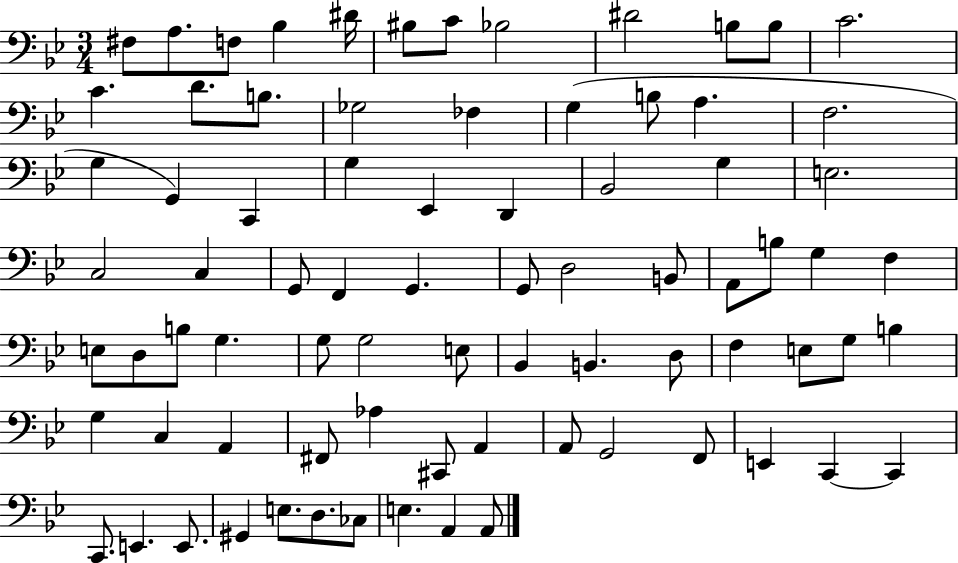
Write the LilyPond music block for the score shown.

{
  \clef bass
  \numericTimeSignature
  \time 3/4
  \key bes \major
  fis8 a8. f8 bes4 dis'16 | bis8 c'8 bes2 | dis'2 b8 b8 | c'2. | \break c'4. d'8. b8. | ges2 fes4 | g4( b8 a4. | f2. | \break g4 g,4) c,4 | g4 ees,4 d,4 | bes,2 g4 | e2. | \break c2 c4 | g,8 f,4 g,4. | g,8 d2 b,8 | a,8 b8 g4 f4 | \break e8 d8 b8 g4. | g8 g2 e8 | bes,4 b,4. d8 | f4 e8 g8 b4 | \break g4 c4 a,4 | fis,8 aes4 cis,8 a,4 | a,8 g,2 f,8 | e,4 c,4~ c,4 | \break c,8. e,4. e,8. | gis,4 e8. d8. ces8 | e4. a,4 a,8 | \bar "|."
}